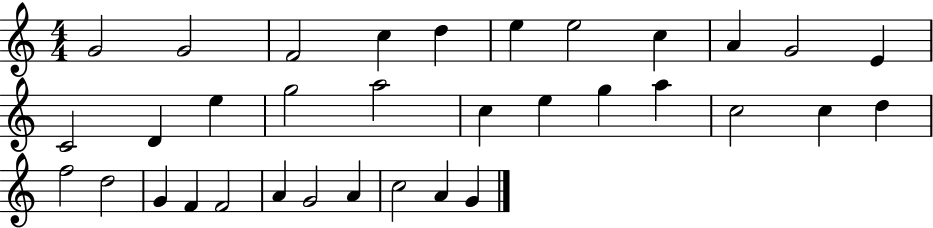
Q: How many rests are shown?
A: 0